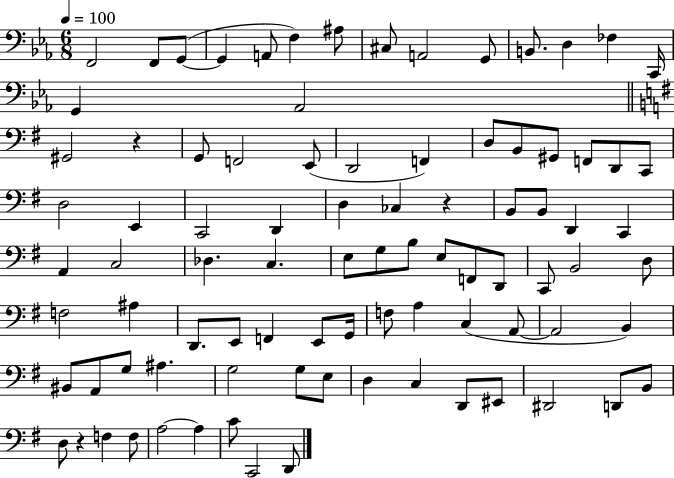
X:1
T:
M:6/8
L:1/8
Q:1/4=100
K:Eb clef=bass
F,,4 F,, (G,,- | G,,2 =A,, F,2) ^A, | ^C, =A,,4 G,, | =B,,3/2 D,2 _F,2 C,,/2 |
G,,2 A,,4 ||
K:G clef=bass
^G,,4 z2 | G,, =F,,4 (E,, | D,,4 =F,,2) | D, B,, ^G,, =F,, D,, C,, |
D,4 E,,2 | C,,4 D,,2 | D,2 _C,2 z2 | B,, B,, D,,2 C,,2 |
A,,2 C,4 | _D,3 C,3 | E, G, B, E, =F,, D,, | C,, B,,4 D, |
=F,4 ^A,2 | D,,3/2 E,, =F,,2 E,, G,,/2 | =F, A,2 (C,2 A,,- | A,,4 B,,2) |
^B,, A,, G, ^A,3 | G,4 G, E, | D,2 C,2 D,, ^E,, | ^D,,4 =D,, B,, |
D, z2 =F,2 =F, | A,4- A,2 | C C,,4 D,, |]